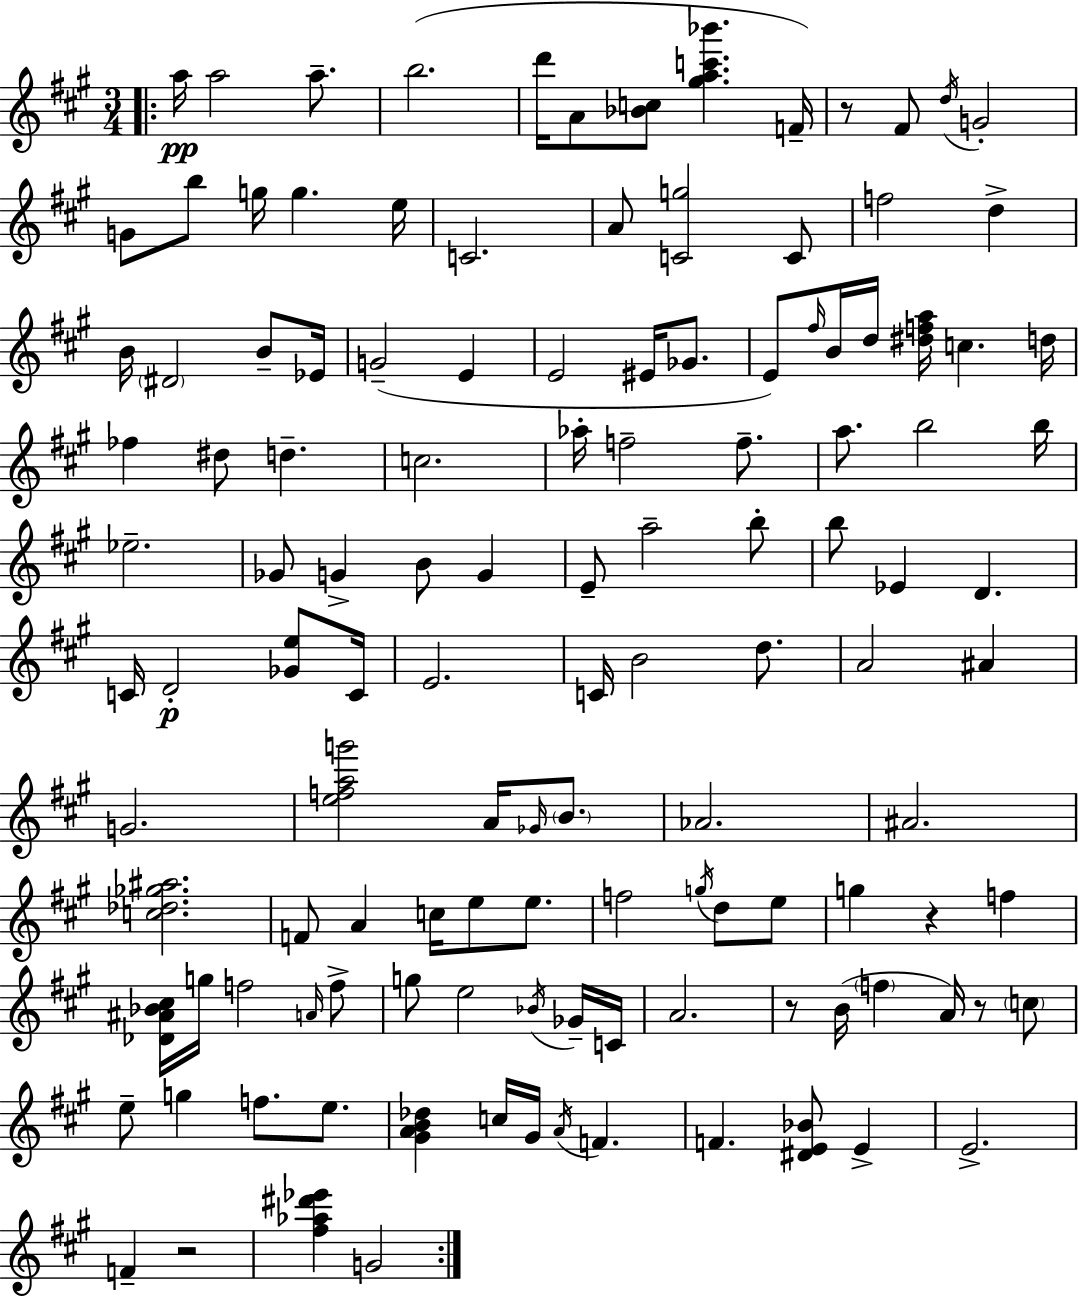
X:1
T:
M:3/4
L:1/8
K:A
|: !pp!a/2 a4 !tenuto!a3/2 | (b6 | d'/2 A [_B=c] [ga=c'_b']3 !tenuto!=F/2) | z F {/d/2} .=G4 |
=G b =g/2 =g3 e/2 | =C6 | A [=C=g]4 =C | =f4 !accent!d2 |
B/2 ^D4 !tenuto!B _E/2 | (!tenuto!=G4 E2 | E4 ^E/2 _G3/2 | E) {f/2} B/2 d/2 [^d=fa]/2 =c3 =d/2 |
_f2 ^d !tenuto!=d3 | =c6 | ._a/2 !tenuto!=f4 !tenuto!=f3/2 | a3/2 b4 b/2 |
!tenuto!_e6 | _G !accent!=G2 B =G2 | !tenuto!E !tenuto!a4 .b | b _E2 D3 |
=C/2 !p!.D4 [_Ge] =C/2 | E6 | =C/2 B4 d3/2 | A4 ^A2 |
=G6 | [e=fa=g']4 A/2 {_G/2} B3/2 | _A6 | ^A6 |
[=c_d_g^a]6 | =F A2 =c/2 e e3/2 | =f4 {/=g/2} d e | =g2 z2 =f2 |
[_D^A_Bc]/2 =g/2 =f4 {=A/2} !accent!=f | =g e4 {/_B/2} !tenuto!_G/2 =C/2 | A6 | z (B/2 =f2 A/2) z =c |
!tenuto!e =g2 =f3/2 e3/2 | [GAB_d]2 =c/2 G/2 {/A/2} =F3 | =F3 [^DE_B] !accent!E2 | !accent!E6 |
!tenuto!=F2 z4 | [f_a^d'_e']2 =G4 :|